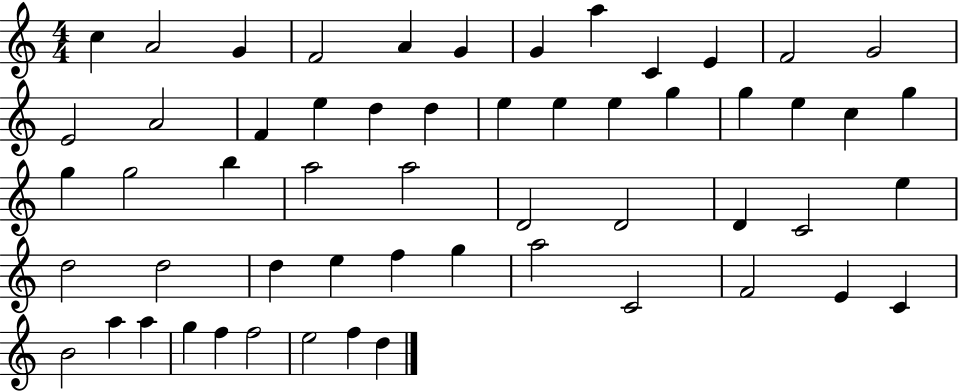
X:1
T:
M:4/4
L:1/8
K:C
c2 A4 G2 | F4 A2 G2 | G2 a2 C2 E2 | F4 G4 |
E4 A4 | F2 e2 d2 d2 | e2 e2 e2 g2 | g2 e2 c2 g2 |
g2 g4 b2 | a4 a4 | D4 D4 | D2 C4 e2 |
d4 d4 | d2 e2 f2 g2 | a4 C4 | F4 E2 C2 |
B4 a2 a2 | g2 f2 f4 | e4 f2 d2 |]